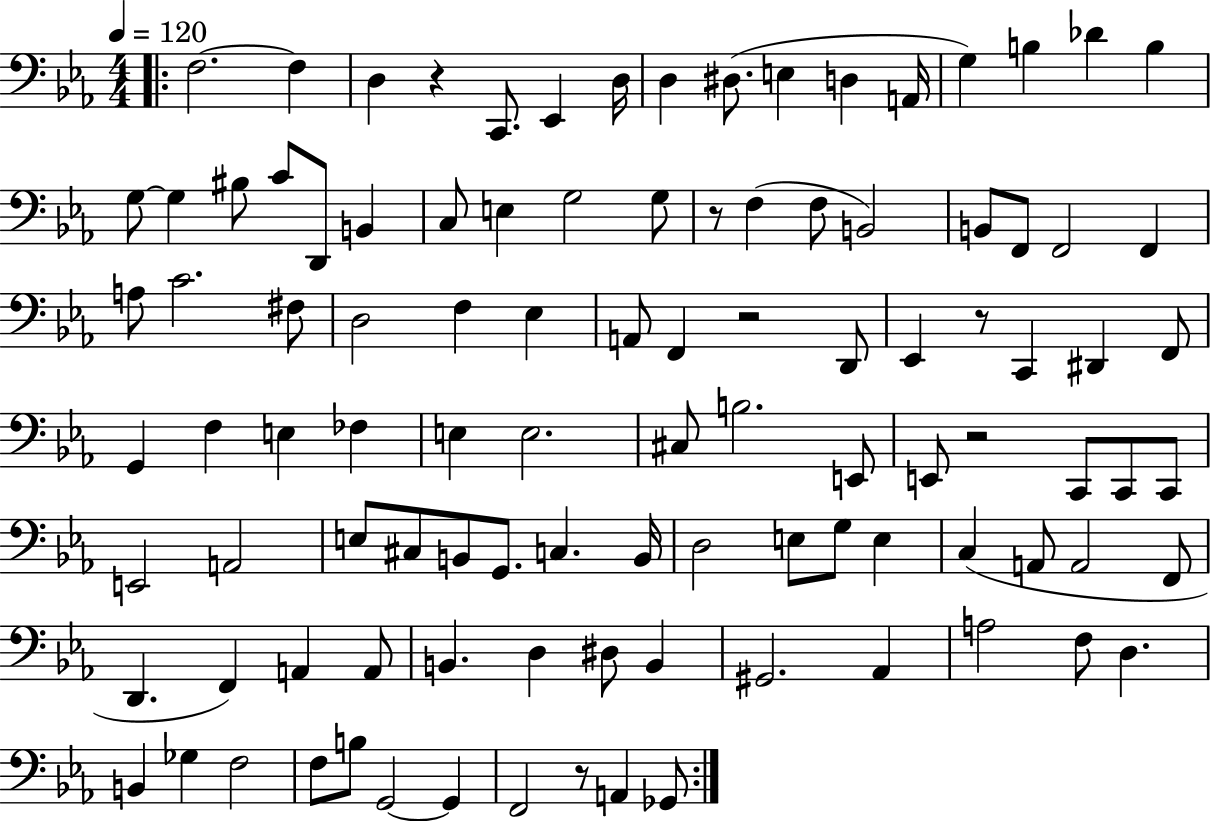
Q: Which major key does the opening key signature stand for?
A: Eb major